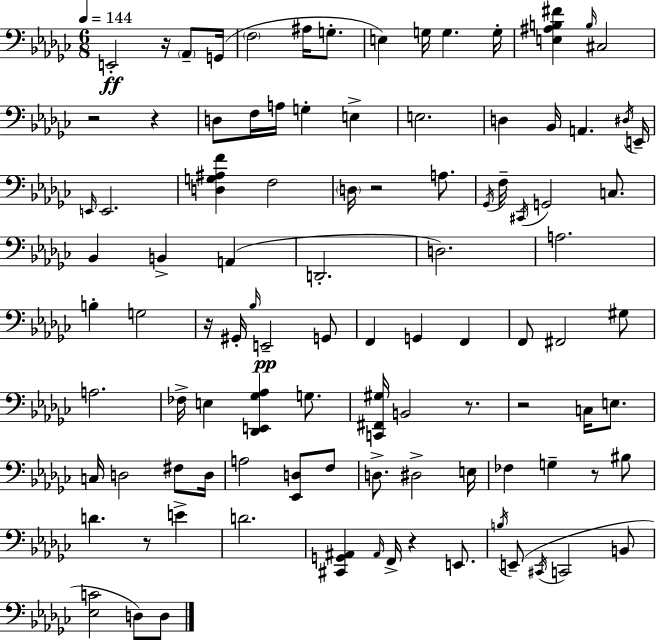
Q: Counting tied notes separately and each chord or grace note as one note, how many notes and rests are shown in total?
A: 100